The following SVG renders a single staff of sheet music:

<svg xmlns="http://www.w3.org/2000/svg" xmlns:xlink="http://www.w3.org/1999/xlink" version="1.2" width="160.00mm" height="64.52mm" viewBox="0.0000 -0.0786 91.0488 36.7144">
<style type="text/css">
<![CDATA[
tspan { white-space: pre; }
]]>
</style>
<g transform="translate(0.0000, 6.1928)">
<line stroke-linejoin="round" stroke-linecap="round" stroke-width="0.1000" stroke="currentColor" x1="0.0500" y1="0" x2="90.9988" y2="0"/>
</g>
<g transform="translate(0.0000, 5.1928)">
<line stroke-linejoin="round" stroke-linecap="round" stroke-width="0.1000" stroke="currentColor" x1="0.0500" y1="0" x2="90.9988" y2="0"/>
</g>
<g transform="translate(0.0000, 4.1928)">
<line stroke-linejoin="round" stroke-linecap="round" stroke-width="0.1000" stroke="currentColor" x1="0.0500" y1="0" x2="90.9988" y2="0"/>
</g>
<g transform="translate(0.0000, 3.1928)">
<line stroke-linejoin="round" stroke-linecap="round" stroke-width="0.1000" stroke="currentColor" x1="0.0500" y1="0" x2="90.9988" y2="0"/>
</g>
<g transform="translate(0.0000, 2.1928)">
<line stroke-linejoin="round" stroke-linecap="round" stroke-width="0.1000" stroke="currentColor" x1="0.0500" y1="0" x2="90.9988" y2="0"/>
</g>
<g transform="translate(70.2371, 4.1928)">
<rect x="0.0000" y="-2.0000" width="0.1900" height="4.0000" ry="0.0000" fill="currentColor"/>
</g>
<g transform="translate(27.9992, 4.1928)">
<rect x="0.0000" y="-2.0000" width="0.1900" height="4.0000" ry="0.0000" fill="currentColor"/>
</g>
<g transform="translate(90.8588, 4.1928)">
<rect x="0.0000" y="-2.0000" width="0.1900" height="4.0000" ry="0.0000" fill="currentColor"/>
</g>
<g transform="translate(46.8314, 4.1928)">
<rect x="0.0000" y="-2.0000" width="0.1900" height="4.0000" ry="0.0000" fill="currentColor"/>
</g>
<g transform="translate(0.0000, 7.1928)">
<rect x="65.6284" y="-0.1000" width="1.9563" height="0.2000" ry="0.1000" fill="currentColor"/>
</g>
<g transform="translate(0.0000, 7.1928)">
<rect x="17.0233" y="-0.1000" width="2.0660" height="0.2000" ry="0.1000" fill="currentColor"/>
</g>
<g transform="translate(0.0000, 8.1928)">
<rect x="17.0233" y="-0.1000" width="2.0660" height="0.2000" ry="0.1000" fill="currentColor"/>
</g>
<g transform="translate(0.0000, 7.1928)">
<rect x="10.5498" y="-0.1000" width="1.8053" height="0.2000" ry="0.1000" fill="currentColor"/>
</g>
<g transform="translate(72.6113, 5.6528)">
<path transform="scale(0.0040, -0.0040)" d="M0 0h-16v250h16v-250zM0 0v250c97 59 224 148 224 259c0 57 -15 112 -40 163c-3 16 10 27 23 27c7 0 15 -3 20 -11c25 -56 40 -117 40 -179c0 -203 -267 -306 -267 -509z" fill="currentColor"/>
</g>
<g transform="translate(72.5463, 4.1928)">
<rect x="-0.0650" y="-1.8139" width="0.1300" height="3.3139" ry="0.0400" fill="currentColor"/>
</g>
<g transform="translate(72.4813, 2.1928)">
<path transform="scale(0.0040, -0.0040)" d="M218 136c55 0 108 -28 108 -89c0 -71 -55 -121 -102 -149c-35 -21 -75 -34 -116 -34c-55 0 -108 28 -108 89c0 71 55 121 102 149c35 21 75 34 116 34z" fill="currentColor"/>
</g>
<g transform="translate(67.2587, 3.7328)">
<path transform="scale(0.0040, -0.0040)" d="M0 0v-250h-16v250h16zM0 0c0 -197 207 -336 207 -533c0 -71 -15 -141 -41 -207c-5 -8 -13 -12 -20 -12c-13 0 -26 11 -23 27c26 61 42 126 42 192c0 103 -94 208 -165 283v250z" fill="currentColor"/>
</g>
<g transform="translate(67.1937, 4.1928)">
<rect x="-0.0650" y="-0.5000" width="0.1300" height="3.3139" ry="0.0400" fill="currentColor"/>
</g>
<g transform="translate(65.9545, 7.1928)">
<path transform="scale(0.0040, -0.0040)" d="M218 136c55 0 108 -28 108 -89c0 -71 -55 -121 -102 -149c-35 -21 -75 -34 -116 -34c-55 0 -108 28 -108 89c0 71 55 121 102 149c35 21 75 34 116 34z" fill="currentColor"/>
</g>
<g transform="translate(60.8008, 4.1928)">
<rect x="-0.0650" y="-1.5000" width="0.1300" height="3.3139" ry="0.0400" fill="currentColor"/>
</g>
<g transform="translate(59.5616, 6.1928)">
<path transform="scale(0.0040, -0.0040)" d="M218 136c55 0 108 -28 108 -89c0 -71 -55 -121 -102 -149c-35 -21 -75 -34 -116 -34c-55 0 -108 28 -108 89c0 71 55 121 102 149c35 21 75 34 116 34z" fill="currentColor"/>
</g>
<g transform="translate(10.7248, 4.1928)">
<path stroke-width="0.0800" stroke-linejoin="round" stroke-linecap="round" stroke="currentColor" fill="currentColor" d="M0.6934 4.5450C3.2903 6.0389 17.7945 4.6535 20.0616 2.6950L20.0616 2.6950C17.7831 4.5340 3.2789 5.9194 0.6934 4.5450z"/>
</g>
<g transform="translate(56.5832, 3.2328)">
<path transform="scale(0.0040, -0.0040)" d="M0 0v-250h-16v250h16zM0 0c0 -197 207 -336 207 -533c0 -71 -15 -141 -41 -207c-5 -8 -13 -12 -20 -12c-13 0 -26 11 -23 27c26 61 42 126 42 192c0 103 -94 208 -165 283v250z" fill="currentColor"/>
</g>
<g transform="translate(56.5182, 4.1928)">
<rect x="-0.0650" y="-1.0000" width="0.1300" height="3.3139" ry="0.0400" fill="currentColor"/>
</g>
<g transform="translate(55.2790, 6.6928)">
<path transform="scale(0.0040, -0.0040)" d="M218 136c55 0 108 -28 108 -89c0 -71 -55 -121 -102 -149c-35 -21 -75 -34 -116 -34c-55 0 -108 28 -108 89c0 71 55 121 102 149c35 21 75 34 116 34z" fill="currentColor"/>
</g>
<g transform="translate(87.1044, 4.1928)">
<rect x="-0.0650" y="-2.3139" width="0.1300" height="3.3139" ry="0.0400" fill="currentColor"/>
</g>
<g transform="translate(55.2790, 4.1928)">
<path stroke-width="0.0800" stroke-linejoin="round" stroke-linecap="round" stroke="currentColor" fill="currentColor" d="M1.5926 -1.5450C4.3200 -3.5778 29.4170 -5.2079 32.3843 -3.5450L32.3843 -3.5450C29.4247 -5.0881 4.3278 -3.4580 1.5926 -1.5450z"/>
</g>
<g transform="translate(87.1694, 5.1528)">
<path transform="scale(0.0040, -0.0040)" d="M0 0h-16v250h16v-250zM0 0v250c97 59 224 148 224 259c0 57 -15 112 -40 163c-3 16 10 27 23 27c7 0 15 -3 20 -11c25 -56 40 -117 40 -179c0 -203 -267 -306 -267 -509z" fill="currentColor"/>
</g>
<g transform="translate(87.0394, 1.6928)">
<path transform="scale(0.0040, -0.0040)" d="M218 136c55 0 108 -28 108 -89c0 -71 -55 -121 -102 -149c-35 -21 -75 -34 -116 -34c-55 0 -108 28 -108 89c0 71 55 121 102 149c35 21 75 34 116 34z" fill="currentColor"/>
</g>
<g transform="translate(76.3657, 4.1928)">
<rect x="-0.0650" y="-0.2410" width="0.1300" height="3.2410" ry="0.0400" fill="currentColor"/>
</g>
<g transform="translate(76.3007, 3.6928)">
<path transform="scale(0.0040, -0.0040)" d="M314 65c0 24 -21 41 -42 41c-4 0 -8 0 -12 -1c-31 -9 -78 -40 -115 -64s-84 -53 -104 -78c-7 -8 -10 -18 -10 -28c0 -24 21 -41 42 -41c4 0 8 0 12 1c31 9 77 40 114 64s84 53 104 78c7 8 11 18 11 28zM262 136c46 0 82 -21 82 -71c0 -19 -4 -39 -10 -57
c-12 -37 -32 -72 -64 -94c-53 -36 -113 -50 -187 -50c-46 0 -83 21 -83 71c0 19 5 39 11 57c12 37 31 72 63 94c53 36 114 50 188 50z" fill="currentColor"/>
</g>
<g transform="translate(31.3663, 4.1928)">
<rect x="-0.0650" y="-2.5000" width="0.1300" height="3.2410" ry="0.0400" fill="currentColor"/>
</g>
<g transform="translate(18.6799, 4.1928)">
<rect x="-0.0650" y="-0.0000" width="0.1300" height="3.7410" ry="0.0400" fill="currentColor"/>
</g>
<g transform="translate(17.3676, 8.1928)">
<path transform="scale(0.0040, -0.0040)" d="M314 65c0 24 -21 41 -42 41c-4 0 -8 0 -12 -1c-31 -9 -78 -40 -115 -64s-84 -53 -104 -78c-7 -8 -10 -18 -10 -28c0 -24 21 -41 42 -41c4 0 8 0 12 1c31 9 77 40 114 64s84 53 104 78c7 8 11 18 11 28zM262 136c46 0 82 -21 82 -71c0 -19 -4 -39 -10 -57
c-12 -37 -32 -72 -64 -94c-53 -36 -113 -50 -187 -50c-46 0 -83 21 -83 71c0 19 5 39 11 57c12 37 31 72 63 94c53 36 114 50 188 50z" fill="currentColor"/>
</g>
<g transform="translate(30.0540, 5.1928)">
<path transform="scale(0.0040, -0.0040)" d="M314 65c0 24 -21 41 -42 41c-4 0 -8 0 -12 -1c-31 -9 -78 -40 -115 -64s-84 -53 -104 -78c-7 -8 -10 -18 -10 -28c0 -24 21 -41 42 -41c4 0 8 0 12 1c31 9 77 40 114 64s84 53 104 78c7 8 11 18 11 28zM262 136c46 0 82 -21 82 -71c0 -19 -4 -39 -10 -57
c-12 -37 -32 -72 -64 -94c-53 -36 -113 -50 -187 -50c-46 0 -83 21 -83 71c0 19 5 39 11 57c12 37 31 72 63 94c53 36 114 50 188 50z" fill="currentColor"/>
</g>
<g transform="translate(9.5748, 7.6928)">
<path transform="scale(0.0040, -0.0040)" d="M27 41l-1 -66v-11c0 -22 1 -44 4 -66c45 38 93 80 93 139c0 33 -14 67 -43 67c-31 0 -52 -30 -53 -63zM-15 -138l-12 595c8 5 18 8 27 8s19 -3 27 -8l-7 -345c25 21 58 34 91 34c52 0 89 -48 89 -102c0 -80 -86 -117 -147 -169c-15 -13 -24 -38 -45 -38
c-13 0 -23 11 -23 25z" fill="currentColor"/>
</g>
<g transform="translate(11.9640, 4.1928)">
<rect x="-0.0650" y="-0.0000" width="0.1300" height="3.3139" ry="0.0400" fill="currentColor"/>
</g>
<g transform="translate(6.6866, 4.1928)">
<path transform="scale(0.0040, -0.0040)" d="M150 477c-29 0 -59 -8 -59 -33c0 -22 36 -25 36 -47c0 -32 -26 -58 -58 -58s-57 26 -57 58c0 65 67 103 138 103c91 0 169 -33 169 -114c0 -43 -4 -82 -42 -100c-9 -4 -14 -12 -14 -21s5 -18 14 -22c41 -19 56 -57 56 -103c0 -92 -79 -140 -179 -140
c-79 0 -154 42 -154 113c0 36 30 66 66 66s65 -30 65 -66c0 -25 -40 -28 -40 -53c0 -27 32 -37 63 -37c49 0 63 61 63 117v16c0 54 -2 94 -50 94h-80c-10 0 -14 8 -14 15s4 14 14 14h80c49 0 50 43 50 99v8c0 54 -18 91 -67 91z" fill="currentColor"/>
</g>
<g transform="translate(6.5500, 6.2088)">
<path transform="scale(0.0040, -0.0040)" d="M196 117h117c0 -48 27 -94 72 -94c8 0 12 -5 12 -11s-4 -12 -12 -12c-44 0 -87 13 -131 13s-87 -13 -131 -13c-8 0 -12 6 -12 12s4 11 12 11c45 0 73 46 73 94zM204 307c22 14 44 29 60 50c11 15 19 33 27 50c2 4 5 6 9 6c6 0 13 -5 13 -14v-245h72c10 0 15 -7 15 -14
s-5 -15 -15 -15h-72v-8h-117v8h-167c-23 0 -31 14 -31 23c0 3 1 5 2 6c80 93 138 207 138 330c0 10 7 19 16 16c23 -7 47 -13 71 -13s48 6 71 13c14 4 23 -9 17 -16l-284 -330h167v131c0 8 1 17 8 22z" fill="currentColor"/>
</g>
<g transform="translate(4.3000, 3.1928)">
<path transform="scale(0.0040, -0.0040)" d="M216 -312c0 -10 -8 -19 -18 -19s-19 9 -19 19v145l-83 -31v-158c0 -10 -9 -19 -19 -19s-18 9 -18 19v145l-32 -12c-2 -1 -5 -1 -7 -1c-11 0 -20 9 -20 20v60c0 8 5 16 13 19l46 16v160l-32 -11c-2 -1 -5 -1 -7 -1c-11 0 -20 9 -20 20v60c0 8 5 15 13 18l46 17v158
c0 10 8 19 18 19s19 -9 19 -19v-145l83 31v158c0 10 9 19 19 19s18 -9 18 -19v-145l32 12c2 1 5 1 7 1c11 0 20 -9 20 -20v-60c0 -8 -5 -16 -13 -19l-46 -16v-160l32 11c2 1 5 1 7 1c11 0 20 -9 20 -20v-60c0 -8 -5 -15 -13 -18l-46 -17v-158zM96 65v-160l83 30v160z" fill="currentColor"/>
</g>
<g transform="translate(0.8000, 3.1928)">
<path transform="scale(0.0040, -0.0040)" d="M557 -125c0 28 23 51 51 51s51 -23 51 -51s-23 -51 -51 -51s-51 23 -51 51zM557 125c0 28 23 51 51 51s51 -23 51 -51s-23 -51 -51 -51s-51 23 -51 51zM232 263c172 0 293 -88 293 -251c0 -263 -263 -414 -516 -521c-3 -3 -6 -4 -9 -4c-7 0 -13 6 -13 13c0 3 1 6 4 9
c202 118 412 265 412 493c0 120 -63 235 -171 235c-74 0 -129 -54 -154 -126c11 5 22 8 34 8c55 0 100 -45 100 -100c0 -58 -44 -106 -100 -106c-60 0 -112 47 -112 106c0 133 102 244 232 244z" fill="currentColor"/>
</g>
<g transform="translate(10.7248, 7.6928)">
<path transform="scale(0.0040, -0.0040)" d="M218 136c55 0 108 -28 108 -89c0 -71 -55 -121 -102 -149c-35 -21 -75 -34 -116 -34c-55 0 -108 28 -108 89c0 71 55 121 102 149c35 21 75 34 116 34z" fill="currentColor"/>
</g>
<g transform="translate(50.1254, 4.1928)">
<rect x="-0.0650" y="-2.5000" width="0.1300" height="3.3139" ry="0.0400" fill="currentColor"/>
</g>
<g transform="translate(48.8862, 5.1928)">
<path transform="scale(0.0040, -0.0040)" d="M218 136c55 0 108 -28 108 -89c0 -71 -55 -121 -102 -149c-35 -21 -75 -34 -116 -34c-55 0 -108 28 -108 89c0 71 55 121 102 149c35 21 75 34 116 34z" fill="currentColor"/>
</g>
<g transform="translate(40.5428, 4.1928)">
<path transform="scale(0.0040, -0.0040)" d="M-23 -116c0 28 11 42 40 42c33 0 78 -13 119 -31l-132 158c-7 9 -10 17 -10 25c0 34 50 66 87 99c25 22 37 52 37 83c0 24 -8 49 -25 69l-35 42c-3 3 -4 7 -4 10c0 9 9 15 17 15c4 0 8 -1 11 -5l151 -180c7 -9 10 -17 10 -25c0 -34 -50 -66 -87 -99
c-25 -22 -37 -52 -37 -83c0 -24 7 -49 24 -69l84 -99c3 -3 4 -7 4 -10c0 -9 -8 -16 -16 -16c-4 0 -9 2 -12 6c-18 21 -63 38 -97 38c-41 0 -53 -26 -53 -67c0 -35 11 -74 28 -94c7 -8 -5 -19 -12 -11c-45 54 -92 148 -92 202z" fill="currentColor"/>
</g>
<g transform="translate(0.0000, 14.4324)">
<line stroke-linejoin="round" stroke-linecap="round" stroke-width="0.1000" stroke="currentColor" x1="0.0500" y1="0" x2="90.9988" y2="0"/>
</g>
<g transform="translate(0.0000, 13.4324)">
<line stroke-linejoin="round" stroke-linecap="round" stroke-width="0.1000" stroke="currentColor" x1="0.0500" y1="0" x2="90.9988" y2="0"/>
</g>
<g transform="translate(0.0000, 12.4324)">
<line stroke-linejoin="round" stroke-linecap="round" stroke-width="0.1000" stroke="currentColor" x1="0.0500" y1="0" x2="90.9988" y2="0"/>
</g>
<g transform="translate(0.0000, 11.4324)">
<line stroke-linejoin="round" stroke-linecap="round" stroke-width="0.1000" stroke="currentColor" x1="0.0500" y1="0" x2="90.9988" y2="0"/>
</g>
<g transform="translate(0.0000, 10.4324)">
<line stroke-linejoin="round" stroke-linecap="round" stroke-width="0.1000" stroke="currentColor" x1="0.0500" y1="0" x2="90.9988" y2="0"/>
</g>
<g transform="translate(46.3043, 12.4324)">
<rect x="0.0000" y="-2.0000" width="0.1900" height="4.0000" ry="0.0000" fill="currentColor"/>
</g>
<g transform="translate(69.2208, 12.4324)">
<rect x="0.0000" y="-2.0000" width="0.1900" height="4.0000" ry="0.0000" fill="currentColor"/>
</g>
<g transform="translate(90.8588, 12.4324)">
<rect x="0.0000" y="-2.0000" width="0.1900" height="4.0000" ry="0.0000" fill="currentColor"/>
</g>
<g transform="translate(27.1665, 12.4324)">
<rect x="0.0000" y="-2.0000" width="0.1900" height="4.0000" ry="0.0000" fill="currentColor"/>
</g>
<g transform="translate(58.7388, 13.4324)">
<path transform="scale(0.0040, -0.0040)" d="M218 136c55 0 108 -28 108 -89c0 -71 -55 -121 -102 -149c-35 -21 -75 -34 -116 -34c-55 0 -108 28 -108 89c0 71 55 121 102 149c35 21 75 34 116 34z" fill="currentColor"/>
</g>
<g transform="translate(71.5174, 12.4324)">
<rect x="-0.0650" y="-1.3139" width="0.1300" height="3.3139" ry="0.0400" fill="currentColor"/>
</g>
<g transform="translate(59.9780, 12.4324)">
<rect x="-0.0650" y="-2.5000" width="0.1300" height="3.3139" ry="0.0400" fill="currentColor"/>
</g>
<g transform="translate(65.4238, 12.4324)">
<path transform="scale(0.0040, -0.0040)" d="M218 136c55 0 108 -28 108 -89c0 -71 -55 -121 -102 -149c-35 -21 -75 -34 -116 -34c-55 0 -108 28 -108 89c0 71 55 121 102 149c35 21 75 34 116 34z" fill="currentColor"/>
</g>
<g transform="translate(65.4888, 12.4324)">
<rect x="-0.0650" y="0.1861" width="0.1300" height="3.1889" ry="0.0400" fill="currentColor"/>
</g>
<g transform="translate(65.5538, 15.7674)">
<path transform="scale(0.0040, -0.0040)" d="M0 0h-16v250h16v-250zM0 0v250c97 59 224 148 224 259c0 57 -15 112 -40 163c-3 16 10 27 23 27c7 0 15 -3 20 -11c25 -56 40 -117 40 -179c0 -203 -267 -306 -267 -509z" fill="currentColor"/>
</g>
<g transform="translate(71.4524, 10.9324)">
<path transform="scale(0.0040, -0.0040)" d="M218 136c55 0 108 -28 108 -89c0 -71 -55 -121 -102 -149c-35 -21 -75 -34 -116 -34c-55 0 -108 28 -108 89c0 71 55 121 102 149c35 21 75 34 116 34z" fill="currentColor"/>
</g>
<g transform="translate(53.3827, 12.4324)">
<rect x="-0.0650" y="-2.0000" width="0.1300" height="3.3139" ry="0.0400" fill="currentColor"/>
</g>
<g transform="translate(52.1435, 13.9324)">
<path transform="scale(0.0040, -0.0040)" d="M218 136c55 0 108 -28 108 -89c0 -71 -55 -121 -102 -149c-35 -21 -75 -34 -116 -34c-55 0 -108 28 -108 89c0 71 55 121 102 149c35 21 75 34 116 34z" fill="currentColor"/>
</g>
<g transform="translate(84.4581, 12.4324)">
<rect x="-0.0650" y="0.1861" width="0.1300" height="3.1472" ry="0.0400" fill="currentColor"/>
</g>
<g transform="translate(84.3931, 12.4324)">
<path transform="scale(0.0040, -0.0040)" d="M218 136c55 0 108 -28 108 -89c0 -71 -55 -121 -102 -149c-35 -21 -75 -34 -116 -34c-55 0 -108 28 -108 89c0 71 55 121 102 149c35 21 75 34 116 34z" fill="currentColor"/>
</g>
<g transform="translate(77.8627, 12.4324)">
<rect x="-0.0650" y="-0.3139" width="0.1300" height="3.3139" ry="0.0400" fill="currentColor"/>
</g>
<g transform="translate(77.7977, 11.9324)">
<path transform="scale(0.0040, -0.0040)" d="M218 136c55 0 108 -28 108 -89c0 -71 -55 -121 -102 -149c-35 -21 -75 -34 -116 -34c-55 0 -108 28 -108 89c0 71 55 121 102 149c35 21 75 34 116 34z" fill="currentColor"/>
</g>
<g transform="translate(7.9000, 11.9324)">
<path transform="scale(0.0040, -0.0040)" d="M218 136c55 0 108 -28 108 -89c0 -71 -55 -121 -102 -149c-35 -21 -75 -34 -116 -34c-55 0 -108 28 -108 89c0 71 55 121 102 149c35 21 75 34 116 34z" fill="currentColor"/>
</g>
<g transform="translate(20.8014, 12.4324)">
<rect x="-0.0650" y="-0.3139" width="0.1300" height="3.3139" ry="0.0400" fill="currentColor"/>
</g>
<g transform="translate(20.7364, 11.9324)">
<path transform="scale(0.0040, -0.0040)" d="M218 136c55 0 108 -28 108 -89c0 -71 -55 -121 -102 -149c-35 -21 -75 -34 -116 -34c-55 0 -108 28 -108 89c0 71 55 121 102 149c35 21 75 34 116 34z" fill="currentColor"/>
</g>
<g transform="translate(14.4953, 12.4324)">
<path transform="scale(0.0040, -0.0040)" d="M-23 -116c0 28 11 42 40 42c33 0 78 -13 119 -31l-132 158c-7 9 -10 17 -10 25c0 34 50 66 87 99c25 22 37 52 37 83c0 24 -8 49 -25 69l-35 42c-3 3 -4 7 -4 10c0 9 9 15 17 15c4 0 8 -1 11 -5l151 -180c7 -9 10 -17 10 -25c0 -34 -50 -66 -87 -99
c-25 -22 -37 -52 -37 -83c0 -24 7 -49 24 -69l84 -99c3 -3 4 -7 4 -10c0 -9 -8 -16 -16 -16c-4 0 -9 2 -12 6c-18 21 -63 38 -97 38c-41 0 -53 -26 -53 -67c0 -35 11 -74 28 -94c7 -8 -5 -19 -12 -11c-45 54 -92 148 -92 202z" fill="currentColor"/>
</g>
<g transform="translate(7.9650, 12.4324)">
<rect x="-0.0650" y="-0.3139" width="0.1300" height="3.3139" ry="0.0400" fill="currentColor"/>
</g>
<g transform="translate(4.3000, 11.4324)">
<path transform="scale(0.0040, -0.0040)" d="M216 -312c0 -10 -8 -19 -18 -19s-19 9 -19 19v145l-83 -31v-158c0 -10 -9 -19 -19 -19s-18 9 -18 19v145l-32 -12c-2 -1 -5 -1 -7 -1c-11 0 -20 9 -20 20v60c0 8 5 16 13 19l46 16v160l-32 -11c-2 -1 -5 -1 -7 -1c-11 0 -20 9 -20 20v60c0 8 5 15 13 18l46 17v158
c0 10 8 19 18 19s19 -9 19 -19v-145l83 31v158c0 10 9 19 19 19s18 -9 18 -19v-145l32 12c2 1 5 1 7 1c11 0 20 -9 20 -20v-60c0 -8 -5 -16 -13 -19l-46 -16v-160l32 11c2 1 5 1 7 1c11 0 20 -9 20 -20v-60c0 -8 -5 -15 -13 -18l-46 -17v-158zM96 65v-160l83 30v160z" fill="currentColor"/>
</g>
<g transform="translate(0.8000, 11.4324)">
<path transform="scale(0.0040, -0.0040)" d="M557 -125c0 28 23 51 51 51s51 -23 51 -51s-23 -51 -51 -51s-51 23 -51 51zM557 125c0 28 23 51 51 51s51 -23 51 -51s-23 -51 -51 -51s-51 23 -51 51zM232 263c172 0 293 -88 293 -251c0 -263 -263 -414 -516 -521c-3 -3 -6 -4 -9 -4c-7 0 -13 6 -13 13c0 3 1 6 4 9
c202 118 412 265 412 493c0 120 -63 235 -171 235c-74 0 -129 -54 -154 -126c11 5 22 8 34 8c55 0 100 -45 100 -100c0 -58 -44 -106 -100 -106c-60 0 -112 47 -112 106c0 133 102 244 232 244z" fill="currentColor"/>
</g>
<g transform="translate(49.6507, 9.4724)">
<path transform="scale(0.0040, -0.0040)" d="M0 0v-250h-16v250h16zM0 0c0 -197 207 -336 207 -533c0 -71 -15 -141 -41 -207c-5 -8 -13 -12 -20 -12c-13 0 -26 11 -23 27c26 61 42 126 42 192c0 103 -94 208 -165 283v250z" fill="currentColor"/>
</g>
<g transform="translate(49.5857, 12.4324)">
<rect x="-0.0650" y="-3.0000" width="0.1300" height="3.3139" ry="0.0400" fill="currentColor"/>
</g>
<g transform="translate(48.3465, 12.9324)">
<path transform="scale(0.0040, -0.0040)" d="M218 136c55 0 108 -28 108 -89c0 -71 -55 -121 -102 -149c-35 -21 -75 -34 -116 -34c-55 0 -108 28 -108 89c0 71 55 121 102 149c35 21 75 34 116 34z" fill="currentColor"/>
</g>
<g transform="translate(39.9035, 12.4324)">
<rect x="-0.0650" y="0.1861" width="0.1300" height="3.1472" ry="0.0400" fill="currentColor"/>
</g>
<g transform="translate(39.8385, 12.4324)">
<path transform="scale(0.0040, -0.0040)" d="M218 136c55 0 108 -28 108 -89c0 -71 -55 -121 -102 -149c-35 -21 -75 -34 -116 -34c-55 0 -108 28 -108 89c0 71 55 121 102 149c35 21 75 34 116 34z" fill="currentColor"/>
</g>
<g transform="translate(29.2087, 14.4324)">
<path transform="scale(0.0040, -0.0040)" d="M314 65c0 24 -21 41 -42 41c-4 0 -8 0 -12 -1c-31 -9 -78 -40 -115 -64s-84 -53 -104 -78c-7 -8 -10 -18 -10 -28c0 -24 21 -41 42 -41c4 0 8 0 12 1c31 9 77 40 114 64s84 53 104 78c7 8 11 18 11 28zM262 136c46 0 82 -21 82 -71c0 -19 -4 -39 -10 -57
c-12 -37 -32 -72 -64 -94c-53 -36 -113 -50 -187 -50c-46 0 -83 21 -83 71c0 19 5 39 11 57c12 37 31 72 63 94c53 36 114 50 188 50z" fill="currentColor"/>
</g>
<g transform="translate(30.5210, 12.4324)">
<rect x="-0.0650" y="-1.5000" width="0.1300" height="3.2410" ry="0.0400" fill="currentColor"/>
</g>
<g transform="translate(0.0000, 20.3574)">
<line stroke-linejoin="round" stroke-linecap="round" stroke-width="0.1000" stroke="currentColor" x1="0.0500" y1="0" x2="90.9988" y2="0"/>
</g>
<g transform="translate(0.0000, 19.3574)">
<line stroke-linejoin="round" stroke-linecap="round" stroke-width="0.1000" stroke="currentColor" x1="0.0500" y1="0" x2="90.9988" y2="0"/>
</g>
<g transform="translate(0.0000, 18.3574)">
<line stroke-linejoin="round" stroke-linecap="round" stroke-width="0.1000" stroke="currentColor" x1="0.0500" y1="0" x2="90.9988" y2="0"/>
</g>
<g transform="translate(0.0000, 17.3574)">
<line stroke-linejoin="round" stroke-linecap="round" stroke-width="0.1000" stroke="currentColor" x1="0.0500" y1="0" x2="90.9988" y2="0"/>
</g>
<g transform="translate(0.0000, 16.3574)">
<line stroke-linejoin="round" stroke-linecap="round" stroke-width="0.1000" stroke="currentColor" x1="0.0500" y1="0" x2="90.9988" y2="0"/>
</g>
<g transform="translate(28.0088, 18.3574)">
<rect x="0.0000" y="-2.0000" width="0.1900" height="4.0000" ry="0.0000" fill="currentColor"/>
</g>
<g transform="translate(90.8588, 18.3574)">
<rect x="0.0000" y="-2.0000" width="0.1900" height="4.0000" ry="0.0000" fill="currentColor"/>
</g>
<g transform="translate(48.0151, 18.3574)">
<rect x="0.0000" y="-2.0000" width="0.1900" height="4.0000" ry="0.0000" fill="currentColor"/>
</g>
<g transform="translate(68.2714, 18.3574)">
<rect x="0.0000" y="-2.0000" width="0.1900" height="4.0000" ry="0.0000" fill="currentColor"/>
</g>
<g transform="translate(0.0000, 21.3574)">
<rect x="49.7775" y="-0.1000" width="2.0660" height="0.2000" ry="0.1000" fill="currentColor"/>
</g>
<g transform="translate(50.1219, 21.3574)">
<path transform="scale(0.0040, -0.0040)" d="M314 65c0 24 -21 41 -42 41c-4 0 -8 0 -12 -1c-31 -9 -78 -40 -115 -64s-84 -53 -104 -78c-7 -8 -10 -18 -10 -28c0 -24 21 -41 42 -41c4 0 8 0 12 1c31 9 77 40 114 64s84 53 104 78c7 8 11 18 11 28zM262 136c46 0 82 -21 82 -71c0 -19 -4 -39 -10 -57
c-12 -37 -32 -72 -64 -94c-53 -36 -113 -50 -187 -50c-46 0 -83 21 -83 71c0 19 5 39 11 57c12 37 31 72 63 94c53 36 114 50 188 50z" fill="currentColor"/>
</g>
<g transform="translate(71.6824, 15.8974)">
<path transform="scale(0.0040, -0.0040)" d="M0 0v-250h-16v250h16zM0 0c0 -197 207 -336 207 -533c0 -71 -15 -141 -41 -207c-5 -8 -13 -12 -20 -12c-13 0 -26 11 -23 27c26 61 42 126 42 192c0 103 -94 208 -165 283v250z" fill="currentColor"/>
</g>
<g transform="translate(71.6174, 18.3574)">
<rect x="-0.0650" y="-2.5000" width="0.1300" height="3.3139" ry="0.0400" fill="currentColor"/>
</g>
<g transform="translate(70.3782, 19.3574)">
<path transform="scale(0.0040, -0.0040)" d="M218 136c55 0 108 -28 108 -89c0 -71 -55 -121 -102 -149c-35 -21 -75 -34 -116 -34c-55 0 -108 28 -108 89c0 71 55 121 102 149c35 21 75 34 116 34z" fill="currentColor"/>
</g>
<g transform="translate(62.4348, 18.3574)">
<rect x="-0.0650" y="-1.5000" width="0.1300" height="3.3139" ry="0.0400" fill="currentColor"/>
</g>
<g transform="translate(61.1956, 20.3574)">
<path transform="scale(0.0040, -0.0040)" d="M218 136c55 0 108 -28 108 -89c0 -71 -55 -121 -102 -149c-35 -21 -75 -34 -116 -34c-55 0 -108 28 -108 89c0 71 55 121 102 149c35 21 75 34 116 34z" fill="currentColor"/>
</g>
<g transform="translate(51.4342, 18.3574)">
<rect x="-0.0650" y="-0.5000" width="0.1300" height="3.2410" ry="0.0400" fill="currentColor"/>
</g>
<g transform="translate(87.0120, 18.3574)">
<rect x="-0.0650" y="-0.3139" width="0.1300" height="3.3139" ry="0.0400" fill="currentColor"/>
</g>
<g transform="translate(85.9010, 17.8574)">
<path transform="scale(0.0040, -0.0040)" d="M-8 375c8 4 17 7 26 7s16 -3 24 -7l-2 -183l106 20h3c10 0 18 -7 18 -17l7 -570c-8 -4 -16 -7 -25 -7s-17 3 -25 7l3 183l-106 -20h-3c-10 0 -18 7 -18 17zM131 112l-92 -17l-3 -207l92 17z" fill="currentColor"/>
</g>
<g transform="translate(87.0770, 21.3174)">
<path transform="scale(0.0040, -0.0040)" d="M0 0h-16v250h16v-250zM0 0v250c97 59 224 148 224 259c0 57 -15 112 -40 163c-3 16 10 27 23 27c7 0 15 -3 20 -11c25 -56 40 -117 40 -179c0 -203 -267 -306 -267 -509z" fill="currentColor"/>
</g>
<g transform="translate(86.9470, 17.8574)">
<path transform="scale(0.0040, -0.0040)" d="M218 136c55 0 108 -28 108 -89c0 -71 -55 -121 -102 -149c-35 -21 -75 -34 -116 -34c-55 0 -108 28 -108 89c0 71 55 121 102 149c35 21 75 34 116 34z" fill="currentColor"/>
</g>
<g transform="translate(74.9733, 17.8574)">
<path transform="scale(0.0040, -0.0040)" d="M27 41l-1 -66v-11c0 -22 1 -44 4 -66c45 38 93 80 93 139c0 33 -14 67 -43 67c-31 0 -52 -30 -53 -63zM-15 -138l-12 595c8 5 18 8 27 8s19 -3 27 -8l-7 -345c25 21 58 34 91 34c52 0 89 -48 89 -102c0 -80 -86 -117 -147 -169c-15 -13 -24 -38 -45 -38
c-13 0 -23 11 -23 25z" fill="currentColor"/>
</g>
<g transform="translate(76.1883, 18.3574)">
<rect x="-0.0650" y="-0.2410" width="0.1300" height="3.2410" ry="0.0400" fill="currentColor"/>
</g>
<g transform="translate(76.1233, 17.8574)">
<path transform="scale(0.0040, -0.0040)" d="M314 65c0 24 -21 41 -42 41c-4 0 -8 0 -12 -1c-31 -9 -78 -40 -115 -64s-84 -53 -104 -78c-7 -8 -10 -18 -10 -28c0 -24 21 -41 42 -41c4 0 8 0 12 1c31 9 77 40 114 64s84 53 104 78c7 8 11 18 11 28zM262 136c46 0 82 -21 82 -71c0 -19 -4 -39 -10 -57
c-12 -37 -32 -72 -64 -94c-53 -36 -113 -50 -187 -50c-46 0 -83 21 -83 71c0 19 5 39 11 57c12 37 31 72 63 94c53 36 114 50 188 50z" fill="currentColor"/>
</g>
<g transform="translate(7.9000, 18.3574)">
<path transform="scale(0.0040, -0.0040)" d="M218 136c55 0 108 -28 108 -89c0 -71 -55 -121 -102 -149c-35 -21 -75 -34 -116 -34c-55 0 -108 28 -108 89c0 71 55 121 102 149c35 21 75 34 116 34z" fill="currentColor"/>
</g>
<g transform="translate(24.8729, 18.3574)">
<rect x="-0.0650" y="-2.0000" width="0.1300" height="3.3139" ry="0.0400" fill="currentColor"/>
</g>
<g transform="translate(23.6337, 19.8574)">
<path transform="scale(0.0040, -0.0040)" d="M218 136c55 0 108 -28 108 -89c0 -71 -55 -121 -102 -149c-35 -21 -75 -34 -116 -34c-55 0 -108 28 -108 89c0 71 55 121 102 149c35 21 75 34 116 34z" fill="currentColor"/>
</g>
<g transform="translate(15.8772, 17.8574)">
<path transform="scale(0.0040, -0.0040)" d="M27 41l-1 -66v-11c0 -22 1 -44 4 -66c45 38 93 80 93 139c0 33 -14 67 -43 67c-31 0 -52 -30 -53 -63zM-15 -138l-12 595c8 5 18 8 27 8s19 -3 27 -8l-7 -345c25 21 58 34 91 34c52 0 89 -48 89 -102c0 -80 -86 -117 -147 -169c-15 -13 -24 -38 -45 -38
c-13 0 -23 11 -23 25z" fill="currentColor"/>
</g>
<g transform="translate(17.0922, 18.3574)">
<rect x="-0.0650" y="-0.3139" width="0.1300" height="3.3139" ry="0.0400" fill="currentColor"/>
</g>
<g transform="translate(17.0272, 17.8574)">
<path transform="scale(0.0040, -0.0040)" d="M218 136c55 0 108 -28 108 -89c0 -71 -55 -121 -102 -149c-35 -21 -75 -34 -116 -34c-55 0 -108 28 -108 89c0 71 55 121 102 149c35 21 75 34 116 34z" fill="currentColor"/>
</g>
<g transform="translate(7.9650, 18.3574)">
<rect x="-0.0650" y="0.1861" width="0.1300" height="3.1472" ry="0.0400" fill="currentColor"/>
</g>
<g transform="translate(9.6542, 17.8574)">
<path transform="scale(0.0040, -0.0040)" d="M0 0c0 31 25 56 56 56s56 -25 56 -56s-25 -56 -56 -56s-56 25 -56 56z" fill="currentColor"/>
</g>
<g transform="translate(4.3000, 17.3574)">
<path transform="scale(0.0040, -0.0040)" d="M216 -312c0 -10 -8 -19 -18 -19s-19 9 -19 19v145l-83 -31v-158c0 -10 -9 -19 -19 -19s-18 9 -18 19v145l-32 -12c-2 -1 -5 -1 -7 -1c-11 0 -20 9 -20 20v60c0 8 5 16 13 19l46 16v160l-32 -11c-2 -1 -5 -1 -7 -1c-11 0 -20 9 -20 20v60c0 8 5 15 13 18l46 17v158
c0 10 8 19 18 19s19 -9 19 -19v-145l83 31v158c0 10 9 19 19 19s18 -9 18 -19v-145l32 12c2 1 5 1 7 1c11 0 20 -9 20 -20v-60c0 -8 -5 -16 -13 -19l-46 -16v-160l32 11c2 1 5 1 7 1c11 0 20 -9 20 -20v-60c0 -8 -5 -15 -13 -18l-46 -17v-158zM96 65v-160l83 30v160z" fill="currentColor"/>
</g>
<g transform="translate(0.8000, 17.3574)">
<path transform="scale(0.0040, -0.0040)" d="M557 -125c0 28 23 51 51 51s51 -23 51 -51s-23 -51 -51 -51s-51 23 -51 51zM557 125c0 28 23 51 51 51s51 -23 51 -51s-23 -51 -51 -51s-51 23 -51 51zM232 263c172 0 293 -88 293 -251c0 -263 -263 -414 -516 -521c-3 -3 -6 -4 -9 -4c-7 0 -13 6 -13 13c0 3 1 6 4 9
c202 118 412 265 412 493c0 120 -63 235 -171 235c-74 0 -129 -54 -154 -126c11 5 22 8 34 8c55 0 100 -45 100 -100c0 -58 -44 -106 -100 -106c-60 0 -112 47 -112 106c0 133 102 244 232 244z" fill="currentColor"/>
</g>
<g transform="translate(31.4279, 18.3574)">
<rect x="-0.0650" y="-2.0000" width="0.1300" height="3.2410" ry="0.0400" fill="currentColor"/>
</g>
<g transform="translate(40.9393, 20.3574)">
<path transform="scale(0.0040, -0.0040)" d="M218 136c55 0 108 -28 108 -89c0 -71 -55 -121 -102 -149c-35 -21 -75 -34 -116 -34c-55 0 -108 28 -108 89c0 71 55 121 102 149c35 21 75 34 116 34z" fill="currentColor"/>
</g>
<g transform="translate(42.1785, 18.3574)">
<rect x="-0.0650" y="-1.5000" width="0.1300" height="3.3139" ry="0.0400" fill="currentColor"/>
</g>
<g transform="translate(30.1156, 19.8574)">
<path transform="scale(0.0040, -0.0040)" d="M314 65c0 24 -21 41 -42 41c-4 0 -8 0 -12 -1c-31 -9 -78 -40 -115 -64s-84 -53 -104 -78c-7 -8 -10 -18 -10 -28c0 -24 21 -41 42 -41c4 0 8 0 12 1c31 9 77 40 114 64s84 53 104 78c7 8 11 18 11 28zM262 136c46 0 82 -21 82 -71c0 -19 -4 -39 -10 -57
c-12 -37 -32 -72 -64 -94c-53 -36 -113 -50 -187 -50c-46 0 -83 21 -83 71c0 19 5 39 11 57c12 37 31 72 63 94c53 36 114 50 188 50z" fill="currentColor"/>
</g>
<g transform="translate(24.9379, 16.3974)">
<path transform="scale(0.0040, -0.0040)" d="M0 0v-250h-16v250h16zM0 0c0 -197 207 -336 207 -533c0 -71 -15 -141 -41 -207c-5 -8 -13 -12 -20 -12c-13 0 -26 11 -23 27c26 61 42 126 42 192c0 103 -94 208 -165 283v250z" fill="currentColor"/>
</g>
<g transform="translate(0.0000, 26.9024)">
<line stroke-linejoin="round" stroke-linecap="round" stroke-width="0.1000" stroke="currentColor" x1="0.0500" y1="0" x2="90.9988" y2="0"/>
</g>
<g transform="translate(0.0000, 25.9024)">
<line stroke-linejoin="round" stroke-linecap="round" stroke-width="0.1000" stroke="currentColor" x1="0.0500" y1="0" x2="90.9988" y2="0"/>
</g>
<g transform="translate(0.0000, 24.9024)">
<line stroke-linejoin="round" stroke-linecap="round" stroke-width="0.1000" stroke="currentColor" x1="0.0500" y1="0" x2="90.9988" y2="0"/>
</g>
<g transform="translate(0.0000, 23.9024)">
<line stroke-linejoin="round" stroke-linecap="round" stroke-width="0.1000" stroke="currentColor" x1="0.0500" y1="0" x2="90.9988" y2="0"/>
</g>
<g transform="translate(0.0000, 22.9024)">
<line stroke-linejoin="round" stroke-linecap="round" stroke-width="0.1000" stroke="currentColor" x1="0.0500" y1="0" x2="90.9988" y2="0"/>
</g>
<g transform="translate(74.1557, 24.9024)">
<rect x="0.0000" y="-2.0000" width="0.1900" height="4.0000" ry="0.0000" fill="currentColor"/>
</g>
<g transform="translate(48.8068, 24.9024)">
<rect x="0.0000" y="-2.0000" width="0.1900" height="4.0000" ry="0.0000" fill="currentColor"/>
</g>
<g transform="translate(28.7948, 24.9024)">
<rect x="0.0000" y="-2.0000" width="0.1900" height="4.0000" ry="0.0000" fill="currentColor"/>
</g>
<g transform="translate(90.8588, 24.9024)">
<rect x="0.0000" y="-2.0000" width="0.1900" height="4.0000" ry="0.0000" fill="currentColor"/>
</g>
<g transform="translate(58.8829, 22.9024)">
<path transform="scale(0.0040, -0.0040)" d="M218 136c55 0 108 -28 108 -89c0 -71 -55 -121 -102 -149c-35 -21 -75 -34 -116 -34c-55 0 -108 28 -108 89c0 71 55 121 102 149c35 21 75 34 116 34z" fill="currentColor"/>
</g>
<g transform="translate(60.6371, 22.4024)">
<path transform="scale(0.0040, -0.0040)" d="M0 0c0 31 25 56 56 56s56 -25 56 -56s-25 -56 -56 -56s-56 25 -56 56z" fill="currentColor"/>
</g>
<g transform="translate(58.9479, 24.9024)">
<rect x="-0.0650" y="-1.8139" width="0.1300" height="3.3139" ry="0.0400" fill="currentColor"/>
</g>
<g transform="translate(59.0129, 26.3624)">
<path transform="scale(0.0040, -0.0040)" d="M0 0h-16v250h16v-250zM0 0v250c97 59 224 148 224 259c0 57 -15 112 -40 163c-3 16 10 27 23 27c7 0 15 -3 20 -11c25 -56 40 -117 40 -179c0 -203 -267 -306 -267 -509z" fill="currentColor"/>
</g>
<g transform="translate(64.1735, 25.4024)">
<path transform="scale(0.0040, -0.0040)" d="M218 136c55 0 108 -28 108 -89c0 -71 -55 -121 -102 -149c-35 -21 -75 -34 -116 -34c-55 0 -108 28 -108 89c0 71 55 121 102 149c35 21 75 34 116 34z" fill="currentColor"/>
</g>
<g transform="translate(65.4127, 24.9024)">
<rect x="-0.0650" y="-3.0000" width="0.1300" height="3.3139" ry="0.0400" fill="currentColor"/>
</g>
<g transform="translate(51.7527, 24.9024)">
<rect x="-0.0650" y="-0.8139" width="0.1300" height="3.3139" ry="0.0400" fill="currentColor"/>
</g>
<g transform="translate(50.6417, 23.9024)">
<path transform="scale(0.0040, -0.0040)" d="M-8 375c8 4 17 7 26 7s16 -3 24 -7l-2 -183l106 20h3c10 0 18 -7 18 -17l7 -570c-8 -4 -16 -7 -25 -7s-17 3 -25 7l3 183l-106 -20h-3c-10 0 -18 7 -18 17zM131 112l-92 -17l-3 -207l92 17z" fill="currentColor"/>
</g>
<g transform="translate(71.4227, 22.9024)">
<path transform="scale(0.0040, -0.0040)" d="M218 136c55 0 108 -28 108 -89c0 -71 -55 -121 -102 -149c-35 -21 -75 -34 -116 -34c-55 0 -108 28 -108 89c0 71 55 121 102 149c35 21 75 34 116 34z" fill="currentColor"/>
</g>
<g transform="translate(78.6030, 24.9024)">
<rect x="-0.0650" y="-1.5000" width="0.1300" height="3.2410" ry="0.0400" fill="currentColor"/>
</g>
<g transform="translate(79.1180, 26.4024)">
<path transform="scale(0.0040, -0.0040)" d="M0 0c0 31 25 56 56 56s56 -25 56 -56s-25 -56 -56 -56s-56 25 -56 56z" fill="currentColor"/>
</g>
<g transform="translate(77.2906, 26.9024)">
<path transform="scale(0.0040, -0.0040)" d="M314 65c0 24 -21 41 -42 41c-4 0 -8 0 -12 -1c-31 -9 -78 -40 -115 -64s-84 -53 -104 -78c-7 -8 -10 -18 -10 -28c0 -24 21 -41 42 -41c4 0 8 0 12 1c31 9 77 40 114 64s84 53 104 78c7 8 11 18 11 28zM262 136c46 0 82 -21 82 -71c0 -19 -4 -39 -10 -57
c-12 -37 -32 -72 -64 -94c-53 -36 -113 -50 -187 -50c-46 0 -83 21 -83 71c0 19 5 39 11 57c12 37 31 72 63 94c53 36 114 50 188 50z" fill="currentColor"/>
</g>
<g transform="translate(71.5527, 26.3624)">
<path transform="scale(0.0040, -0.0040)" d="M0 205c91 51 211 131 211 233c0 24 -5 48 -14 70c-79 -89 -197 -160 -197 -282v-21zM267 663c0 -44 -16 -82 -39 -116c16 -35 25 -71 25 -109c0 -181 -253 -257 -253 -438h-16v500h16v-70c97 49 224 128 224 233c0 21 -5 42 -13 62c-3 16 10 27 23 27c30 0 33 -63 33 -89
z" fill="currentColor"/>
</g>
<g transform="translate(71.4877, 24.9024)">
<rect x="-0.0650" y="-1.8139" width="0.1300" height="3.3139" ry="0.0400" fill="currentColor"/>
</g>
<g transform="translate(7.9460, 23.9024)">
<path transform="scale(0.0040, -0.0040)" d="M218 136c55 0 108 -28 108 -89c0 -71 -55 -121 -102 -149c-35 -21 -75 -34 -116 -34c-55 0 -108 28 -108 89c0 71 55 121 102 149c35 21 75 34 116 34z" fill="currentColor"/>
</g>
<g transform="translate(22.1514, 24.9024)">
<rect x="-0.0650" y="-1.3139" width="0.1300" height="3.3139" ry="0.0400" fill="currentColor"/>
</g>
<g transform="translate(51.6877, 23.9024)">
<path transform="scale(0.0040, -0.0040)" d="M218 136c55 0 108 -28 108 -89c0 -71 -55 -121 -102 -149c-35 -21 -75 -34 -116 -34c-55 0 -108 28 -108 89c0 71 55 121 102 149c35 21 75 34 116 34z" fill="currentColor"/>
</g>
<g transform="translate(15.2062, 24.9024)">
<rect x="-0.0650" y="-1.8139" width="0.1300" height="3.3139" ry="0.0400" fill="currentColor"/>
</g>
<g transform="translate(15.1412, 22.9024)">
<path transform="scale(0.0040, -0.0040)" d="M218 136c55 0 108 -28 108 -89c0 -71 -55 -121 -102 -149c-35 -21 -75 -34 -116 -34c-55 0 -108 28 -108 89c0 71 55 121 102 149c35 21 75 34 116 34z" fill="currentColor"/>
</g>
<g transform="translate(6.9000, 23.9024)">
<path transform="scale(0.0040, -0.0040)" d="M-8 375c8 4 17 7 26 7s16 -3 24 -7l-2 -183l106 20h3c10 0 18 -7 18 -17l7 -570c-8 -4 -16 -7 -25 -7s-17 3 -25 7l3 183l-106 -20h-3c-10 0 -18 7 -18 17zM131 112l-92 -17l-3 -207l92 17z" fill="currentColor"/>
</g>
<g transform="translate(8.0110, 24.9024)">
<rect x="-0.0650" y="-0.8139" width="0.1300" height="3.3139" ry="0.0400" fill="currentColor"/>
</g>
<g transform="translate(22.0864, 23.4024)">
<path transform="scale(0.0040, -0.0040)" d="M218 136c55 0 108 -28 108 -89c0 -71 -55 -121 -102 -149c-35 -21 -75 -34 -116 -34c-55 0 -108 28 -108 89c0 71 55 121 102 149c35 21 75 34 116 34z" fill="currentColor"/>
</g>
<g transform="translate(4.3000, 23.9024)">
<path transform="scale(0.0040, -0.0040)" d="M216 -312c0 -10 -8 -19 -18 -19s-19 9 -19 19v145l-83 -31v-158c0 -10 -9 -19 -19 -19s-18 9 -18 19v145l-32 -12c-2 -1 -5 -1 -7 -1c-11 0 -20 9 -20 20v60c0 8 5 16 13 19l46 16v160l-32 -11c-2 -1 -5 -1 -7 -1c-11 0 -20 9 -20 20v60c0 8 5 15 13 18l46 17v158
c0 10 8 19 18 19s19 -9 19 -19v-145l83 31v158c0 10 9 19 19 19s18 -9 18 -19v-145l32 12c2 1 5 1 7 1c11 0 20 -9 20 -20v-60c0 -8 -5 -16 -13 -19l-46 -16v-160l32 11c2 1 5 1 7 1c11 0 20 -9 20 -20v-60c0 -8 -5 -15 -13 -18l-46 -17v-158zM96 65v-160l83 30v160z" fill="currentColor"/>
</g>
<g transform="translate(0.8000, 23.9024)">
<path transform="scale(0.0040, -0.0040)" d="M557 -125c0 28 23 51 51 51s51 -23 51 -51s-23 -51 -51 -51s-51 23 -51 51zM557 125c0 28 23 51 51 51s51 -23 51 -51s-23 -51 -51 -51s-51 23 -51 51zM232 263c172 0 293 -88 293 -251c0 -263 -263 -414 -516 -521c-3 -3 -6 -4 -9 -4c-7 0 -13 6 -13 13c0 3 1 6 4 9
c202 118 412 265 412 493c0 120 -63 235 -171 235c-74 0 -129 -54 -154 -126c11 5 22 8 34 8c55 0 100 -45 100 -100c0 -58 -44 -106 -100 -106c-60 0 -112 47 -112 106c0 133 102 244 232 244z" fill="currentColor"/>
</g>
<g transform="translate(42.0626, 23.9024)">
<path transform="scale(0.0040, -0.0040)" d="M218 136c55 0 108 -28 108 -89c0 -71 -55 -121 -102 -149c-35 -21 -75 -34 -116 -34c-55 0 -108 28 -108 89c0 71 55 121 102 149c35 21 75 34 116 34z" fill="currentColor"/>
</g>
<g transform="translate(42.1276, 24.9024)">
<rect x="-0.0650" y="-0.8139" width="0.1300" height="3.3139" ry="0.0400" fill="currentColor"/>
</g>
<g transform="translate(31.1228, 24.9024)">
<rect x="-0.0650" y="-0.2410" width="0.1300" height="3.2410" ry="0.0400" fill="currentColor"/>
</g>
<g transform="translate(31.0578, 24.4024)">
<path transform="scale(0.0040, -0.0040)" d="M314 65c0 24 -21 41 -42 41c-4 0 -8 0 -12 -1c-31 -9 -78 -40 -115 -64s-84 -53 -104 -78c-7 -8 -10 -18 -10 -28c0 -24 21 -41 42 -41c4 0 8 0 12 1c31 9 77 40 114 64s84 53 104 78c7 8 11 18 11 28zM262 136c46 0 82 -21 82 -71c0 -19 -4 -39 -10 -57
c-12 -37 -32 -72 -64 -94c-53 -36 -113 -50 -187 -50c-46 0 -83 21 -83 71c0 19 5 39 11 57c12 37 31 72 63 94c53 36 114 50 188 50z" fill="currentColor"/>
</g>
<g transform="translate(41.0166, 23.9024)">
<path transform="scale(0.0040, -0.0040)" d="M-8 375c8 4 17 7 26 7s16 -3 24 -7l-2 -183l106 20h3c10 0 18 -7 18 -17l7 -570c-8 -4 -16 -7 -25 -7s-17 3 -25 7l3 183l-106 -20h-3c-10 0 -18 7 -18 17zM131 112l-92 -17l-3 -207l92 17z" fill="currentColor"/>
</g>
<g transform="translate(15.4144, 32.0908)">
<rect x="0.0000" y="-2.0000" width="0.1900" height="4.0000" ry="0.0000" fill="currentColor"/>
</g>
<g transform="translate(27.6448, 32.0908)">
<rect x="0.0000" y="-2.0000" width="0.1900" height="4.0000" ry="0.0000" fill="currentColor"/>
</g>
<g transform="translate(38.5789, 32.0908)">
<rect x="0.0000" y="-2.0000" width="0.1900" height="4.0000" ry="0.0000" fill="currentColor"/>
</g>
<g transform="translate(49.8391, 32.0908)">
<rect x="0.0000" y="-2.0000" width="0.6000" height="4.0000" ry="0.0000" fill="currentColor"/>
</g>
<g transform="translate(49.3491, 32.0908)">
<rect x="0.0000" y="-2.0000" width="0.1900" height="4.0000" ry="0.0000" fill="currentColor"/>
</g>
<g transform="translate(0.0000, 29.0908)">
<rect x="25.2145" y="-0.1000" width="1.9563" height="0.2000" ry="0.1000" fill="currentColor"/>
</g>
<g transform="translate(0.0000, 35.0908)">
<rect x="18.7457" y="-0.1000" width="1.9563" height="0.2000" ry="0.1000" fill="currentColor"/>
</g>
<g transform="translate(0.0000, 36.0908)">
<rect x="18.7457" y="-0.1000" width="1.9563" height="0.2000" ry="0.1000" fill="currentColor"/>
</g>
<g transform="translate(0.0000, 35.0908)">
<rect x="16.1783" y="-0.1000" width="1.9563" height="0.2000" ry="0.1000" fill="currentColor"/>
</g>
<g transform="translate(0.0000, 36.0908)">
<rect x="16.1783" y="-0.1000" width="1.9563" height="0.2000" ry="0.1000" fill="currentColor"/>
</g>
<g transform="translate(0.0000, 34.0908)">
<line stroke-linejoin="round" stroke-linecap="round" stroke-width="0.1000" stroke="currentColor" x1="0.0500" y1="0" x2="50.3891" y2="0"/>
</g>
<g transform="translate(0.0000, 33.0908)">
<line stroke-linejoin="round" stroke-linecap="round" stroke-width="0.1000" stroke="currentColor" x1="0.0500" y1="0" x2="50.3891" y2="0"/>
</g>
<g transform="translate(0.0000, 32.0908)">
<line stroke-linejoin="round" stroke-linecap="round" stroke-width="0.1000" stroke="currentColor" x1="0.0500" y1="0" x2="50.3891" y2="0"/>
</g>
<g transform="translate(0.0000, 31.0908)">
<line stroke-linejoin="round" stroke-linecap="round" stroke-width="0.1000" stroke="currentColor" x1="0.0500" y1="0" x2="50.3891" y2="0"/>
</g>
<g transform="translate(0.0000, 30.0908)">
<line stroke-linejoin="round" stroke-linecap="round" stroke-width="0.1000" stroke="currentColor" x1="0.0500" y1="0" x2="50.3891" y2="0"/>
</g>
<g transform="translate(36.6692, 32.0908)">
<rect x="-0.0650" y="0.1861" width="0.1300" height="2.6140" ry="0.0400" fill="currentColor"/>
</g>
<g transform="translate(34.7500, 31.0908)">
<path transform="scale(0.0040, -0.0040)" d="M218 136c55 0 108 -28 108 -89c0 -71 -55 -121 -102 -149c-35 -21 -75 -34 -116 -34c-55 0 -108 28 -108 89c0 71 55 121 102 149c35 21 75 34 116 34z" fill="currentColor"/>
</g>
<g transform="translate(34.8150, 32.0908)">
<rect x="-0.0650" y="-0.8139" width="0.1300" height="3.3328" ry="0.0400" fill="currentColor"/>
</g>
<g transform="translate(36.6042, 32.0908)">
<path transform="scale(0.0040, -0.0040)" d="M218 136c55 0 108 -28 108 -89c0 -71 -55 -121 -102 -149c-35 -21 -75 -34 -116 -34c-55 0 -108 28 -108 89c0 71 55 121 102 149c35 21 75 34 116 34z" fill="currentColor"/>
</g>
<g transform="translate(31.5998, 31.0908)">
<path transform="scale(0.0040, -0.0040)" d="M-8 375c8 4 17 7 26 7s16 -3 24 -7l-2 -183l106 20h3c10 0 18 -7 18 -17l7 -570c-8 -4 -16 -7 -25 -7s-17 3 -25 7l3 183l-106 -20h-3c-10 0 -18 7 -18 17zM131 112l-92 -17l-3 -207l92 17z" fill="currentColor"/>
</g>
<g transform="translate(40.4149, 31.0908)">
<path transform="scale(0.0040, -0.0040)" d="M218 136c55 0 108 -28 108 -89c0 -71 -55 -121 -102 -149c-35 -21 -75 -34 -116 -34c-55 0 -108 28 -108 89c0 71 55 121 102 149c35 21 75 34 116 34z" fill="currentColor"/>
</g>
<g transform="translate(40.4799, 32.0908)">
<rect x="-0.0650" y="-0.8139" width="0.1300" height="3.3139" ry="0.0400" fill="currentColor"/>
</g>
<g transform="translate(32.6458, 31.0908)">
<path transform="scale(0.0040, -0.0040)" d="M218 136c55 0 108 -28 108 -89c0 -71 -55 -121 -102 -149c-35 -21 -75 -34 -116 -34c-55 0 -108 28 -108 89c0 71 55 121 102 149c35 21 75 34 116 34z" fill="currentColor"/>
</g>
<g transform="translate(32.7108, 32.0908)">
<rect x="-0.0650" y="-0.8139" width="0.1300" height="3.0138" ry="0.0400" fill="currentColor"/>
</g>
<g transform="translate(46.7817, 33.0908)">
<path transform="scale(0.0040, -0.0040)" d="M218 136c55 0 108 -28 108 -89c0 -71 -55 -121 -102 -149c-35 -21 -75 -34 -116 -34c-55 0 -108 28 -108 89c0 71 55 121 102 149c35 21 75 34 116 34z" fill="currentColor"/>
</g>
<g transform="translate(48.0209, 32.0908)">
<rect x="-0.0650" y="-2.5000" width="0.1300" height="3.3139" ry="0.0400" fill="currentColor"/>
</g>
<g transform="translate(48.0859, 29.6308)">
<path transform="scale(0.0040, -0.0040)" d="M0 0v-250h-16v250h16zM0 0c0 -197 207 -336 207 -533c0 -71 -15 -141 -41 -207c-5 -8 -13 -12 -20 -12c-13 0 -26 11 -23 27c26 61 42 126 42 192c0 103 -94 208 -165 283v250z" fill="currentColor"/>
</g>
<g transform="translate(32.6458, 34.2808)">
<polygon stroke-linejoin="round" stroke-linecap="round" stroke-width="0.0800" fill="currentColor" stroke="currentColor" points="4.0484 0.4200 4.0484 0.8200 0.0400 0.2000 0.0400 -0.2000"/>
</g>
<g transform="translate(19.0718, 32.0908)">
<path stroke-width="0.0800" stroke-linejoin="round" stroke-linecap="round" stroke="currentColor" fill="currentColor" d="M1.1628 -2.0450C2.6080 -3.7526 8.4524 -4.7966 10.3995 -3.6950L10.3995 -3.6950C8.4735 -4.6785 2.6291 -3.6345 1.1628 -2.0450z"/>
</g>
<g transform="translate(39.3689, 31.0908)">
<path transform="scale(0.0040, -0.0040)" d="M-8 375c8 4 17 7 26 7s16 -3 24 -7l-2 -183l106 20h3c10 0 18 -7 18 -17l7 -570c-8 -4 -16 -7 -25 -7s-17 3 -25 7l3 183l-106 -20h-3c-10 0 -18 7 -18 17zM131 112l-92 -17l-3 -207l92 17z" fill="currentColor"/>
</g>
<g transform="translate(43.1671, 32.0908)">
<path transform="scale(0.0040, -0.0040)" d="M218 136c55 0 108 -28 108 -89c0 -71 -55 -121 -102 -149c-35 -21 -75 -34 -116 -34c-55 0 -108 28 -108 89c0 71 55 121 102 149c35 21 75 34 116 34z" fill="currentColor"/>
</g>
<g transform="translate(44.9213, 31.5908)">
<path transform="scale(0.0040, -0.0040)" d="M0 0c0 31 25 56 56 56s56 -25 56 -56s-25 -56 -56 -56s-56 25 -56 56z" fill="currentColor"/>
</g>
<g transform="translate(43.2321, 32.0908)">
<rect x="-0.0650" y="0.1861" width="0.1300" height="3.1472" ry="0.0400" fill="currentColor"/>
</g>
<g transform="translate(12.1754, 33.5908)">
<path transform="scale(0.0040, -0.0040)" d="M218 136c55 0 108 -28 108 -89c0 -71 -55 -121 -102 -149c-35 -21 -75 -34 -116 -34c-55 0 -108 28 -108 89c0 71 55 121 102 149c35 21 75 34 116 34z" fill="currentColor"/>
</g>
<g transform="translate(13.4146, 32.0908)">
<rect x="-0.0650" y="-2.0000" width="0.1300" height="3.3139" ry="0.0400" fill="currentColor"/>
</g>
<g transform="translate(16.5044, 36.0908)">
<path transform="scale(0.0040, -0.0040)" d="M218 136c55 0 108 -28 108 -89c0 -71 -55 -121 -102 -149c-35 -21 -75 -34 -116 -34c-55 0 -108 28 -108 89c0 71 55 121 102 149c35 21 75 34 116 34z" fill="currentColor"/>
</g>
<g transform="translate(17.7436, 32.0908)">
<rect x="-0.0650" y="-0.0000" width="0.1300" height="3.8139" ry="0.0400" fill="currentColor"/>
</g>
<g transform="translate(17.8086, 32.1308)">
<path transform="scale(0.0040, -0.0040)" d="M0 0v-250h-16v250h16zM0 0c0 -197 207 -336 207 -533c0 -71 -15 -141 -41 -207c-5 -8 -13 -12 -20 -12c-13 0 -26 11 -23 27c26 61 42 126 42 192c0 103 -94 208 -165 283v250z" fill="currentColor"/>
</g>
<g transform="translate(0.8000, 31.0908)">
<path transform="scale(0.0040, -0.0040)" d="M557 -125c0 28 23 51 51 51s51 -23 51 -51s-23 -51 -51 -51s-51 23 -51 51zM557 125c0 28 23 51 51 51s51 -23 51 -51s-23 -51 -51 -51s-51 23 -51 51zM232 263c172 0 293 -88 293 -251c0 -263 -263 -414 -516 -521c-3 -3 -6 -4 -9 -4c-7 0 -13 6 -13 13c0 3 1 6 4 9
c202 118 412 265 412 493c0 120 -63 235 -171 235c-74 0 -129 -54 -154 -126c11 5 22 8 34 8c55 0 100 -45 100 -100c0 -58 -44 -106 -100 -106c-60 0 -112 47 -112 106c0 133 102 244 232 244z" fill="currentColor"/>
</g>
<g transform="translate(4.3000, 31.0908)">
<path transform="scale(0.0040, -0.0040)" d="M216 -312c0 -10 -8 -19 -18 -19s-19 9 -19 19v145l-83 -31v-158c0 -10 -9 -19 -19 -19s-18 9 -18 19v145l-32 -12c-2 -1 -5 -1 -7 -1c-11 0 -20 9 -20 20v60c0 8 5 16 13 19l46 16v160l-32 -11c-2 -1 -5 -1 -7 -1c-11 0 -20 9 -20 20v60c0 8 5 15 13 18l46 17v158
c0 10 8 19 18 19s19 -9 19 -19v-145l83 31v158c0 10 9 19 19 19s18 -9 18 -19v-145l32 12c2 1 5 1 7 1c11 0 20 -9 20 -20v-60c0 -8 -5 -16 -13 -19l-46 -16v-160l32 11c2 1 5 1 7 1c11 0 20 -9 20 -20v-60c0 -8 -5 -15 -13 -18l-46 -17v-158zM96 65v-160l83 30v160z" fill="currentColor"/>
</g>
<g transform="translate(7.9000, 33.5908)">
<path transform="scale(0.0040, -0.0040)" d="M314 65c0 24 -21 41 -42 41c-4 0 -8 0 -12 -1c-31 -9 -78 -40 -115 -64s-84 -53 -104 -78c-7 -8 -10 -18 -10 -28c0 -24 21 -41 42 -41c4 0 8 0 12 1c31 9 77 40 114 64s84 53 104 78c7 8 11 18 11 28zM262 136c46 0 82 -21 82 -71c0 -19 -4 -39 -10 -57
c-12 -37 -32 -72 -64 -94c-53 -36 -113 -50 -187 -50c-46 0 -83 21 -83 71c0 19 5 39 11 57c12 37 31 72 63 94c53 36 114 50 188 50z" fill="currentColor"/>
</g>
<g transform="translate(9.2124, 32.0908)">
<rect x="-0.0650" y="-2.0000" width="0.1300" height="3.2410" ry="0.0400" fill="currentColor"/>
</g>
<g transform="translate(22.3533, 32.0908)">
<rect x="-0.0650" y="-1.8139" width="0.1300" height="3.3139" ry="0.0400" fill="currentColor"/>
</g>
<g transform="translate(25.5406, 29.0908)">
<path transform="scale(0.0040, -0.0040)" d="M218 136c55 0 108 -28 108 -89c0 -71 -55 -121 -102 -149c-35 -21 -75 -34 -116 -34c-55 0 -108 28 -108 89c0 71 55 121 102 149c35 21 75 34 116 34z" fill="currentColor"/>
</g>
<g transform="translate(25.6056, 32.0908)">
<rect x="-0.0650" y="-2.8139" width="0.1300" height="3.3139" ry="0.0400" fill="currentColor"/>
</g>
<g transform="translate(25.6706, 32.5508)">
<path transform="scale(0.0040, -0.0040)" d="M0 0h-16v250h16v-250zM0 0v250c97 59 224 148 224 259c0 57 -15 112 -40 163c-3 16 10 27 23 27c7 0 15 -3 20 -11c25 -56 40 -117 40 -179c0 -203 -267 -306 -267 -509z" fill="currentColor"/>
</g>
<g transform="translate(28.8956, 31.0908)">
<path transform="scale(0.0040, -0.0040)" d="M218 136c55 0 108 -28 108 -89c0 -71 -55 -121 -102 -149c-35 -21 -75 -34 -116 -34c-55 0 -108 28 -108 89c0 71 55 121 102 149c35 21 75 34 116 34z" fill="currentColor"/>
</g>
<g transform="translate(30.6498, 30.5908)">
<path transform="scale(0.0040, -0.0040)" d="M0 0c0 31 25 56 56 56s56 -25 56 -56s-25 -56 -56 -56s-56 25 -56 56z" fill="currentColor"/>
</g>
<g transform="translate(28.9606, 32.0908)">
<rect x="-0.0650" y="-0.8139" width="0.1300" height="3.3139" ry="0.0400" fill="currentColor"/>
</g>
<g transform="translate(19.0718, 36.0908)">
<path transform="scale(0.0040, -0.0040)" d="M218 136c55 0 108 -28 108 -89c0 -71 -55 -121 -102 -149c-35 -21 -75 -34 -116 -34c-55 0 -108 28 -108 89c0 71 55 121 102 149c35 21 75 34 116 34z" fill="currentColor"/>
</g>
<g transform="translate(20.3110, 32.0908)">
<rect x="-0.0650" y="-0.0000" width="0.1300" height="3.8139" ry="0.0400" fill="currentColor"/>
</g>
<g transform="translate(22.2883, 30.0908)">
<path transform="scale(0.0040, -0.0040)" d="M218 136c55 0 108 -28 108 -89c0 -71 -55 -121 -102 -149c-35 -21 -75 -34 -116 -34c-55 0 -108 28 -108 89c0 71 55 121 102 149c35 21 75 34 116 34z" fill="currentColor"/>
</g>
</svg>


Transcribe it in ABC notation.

X:1
T:
M:3/4
L:1/8
K:G clef=bass
(_D,,2 C,,4 | B,,4) z2 | B,,2 (F,, G,,2 E,, | A, E,4 B,) |
E,2 z2 E,2 | G,,4 D,2 | C, A,,2 B,,2 D, | G,2 E,2 D,2 |
D,3 _E,2 A,, | A,,4 G,,2 | E,,4 G,,2 | B,, _E,4 =E, |
=F,2 A,2 G,2 | E,4 =F,2 | =F,2 A,3/2 C,2 A,/2 | G,,6 |
A,,4 A,,2 | C,, (C,,2 A,2 C | F,3) =F, =F, D, | =F,2 D,3 B,, |]